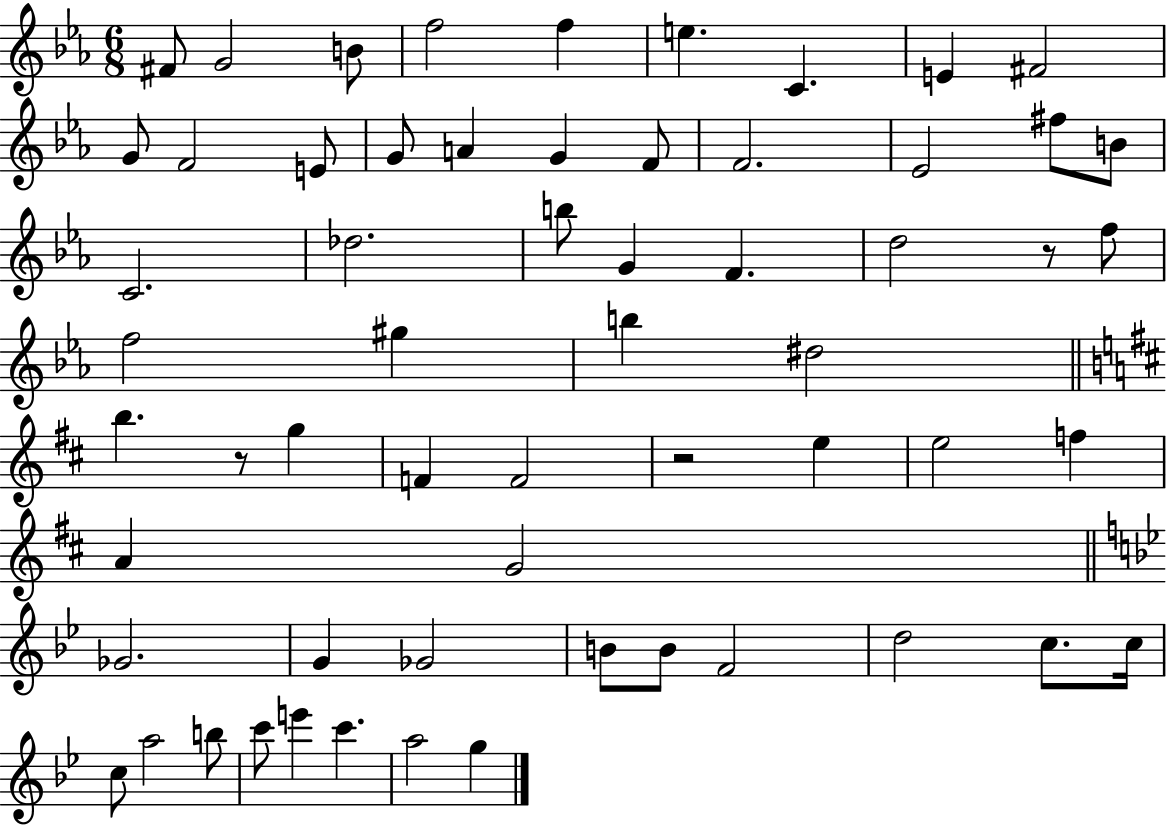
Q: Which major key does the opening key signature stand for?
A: Eb major